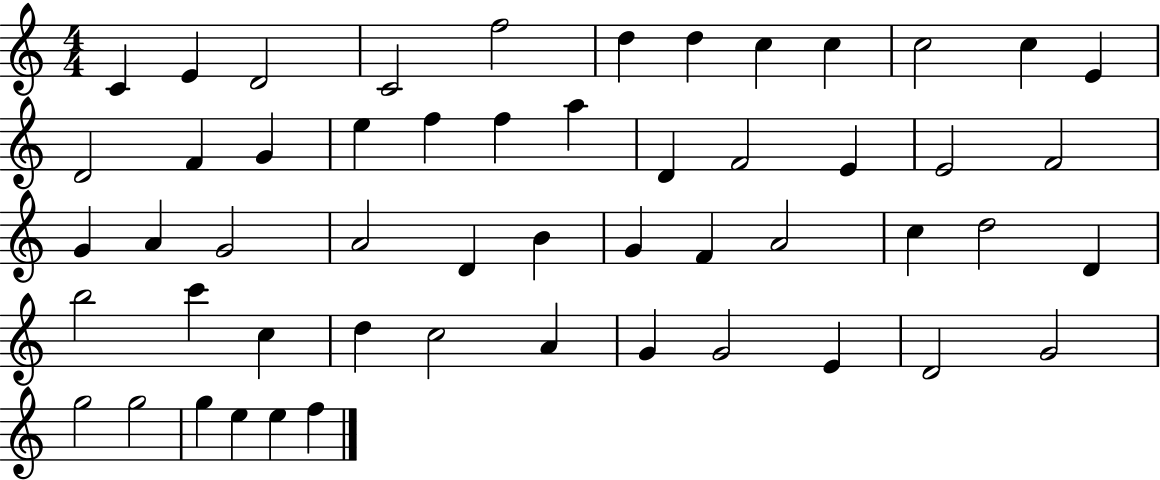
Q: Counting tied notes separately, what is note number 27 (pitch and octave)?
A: G4